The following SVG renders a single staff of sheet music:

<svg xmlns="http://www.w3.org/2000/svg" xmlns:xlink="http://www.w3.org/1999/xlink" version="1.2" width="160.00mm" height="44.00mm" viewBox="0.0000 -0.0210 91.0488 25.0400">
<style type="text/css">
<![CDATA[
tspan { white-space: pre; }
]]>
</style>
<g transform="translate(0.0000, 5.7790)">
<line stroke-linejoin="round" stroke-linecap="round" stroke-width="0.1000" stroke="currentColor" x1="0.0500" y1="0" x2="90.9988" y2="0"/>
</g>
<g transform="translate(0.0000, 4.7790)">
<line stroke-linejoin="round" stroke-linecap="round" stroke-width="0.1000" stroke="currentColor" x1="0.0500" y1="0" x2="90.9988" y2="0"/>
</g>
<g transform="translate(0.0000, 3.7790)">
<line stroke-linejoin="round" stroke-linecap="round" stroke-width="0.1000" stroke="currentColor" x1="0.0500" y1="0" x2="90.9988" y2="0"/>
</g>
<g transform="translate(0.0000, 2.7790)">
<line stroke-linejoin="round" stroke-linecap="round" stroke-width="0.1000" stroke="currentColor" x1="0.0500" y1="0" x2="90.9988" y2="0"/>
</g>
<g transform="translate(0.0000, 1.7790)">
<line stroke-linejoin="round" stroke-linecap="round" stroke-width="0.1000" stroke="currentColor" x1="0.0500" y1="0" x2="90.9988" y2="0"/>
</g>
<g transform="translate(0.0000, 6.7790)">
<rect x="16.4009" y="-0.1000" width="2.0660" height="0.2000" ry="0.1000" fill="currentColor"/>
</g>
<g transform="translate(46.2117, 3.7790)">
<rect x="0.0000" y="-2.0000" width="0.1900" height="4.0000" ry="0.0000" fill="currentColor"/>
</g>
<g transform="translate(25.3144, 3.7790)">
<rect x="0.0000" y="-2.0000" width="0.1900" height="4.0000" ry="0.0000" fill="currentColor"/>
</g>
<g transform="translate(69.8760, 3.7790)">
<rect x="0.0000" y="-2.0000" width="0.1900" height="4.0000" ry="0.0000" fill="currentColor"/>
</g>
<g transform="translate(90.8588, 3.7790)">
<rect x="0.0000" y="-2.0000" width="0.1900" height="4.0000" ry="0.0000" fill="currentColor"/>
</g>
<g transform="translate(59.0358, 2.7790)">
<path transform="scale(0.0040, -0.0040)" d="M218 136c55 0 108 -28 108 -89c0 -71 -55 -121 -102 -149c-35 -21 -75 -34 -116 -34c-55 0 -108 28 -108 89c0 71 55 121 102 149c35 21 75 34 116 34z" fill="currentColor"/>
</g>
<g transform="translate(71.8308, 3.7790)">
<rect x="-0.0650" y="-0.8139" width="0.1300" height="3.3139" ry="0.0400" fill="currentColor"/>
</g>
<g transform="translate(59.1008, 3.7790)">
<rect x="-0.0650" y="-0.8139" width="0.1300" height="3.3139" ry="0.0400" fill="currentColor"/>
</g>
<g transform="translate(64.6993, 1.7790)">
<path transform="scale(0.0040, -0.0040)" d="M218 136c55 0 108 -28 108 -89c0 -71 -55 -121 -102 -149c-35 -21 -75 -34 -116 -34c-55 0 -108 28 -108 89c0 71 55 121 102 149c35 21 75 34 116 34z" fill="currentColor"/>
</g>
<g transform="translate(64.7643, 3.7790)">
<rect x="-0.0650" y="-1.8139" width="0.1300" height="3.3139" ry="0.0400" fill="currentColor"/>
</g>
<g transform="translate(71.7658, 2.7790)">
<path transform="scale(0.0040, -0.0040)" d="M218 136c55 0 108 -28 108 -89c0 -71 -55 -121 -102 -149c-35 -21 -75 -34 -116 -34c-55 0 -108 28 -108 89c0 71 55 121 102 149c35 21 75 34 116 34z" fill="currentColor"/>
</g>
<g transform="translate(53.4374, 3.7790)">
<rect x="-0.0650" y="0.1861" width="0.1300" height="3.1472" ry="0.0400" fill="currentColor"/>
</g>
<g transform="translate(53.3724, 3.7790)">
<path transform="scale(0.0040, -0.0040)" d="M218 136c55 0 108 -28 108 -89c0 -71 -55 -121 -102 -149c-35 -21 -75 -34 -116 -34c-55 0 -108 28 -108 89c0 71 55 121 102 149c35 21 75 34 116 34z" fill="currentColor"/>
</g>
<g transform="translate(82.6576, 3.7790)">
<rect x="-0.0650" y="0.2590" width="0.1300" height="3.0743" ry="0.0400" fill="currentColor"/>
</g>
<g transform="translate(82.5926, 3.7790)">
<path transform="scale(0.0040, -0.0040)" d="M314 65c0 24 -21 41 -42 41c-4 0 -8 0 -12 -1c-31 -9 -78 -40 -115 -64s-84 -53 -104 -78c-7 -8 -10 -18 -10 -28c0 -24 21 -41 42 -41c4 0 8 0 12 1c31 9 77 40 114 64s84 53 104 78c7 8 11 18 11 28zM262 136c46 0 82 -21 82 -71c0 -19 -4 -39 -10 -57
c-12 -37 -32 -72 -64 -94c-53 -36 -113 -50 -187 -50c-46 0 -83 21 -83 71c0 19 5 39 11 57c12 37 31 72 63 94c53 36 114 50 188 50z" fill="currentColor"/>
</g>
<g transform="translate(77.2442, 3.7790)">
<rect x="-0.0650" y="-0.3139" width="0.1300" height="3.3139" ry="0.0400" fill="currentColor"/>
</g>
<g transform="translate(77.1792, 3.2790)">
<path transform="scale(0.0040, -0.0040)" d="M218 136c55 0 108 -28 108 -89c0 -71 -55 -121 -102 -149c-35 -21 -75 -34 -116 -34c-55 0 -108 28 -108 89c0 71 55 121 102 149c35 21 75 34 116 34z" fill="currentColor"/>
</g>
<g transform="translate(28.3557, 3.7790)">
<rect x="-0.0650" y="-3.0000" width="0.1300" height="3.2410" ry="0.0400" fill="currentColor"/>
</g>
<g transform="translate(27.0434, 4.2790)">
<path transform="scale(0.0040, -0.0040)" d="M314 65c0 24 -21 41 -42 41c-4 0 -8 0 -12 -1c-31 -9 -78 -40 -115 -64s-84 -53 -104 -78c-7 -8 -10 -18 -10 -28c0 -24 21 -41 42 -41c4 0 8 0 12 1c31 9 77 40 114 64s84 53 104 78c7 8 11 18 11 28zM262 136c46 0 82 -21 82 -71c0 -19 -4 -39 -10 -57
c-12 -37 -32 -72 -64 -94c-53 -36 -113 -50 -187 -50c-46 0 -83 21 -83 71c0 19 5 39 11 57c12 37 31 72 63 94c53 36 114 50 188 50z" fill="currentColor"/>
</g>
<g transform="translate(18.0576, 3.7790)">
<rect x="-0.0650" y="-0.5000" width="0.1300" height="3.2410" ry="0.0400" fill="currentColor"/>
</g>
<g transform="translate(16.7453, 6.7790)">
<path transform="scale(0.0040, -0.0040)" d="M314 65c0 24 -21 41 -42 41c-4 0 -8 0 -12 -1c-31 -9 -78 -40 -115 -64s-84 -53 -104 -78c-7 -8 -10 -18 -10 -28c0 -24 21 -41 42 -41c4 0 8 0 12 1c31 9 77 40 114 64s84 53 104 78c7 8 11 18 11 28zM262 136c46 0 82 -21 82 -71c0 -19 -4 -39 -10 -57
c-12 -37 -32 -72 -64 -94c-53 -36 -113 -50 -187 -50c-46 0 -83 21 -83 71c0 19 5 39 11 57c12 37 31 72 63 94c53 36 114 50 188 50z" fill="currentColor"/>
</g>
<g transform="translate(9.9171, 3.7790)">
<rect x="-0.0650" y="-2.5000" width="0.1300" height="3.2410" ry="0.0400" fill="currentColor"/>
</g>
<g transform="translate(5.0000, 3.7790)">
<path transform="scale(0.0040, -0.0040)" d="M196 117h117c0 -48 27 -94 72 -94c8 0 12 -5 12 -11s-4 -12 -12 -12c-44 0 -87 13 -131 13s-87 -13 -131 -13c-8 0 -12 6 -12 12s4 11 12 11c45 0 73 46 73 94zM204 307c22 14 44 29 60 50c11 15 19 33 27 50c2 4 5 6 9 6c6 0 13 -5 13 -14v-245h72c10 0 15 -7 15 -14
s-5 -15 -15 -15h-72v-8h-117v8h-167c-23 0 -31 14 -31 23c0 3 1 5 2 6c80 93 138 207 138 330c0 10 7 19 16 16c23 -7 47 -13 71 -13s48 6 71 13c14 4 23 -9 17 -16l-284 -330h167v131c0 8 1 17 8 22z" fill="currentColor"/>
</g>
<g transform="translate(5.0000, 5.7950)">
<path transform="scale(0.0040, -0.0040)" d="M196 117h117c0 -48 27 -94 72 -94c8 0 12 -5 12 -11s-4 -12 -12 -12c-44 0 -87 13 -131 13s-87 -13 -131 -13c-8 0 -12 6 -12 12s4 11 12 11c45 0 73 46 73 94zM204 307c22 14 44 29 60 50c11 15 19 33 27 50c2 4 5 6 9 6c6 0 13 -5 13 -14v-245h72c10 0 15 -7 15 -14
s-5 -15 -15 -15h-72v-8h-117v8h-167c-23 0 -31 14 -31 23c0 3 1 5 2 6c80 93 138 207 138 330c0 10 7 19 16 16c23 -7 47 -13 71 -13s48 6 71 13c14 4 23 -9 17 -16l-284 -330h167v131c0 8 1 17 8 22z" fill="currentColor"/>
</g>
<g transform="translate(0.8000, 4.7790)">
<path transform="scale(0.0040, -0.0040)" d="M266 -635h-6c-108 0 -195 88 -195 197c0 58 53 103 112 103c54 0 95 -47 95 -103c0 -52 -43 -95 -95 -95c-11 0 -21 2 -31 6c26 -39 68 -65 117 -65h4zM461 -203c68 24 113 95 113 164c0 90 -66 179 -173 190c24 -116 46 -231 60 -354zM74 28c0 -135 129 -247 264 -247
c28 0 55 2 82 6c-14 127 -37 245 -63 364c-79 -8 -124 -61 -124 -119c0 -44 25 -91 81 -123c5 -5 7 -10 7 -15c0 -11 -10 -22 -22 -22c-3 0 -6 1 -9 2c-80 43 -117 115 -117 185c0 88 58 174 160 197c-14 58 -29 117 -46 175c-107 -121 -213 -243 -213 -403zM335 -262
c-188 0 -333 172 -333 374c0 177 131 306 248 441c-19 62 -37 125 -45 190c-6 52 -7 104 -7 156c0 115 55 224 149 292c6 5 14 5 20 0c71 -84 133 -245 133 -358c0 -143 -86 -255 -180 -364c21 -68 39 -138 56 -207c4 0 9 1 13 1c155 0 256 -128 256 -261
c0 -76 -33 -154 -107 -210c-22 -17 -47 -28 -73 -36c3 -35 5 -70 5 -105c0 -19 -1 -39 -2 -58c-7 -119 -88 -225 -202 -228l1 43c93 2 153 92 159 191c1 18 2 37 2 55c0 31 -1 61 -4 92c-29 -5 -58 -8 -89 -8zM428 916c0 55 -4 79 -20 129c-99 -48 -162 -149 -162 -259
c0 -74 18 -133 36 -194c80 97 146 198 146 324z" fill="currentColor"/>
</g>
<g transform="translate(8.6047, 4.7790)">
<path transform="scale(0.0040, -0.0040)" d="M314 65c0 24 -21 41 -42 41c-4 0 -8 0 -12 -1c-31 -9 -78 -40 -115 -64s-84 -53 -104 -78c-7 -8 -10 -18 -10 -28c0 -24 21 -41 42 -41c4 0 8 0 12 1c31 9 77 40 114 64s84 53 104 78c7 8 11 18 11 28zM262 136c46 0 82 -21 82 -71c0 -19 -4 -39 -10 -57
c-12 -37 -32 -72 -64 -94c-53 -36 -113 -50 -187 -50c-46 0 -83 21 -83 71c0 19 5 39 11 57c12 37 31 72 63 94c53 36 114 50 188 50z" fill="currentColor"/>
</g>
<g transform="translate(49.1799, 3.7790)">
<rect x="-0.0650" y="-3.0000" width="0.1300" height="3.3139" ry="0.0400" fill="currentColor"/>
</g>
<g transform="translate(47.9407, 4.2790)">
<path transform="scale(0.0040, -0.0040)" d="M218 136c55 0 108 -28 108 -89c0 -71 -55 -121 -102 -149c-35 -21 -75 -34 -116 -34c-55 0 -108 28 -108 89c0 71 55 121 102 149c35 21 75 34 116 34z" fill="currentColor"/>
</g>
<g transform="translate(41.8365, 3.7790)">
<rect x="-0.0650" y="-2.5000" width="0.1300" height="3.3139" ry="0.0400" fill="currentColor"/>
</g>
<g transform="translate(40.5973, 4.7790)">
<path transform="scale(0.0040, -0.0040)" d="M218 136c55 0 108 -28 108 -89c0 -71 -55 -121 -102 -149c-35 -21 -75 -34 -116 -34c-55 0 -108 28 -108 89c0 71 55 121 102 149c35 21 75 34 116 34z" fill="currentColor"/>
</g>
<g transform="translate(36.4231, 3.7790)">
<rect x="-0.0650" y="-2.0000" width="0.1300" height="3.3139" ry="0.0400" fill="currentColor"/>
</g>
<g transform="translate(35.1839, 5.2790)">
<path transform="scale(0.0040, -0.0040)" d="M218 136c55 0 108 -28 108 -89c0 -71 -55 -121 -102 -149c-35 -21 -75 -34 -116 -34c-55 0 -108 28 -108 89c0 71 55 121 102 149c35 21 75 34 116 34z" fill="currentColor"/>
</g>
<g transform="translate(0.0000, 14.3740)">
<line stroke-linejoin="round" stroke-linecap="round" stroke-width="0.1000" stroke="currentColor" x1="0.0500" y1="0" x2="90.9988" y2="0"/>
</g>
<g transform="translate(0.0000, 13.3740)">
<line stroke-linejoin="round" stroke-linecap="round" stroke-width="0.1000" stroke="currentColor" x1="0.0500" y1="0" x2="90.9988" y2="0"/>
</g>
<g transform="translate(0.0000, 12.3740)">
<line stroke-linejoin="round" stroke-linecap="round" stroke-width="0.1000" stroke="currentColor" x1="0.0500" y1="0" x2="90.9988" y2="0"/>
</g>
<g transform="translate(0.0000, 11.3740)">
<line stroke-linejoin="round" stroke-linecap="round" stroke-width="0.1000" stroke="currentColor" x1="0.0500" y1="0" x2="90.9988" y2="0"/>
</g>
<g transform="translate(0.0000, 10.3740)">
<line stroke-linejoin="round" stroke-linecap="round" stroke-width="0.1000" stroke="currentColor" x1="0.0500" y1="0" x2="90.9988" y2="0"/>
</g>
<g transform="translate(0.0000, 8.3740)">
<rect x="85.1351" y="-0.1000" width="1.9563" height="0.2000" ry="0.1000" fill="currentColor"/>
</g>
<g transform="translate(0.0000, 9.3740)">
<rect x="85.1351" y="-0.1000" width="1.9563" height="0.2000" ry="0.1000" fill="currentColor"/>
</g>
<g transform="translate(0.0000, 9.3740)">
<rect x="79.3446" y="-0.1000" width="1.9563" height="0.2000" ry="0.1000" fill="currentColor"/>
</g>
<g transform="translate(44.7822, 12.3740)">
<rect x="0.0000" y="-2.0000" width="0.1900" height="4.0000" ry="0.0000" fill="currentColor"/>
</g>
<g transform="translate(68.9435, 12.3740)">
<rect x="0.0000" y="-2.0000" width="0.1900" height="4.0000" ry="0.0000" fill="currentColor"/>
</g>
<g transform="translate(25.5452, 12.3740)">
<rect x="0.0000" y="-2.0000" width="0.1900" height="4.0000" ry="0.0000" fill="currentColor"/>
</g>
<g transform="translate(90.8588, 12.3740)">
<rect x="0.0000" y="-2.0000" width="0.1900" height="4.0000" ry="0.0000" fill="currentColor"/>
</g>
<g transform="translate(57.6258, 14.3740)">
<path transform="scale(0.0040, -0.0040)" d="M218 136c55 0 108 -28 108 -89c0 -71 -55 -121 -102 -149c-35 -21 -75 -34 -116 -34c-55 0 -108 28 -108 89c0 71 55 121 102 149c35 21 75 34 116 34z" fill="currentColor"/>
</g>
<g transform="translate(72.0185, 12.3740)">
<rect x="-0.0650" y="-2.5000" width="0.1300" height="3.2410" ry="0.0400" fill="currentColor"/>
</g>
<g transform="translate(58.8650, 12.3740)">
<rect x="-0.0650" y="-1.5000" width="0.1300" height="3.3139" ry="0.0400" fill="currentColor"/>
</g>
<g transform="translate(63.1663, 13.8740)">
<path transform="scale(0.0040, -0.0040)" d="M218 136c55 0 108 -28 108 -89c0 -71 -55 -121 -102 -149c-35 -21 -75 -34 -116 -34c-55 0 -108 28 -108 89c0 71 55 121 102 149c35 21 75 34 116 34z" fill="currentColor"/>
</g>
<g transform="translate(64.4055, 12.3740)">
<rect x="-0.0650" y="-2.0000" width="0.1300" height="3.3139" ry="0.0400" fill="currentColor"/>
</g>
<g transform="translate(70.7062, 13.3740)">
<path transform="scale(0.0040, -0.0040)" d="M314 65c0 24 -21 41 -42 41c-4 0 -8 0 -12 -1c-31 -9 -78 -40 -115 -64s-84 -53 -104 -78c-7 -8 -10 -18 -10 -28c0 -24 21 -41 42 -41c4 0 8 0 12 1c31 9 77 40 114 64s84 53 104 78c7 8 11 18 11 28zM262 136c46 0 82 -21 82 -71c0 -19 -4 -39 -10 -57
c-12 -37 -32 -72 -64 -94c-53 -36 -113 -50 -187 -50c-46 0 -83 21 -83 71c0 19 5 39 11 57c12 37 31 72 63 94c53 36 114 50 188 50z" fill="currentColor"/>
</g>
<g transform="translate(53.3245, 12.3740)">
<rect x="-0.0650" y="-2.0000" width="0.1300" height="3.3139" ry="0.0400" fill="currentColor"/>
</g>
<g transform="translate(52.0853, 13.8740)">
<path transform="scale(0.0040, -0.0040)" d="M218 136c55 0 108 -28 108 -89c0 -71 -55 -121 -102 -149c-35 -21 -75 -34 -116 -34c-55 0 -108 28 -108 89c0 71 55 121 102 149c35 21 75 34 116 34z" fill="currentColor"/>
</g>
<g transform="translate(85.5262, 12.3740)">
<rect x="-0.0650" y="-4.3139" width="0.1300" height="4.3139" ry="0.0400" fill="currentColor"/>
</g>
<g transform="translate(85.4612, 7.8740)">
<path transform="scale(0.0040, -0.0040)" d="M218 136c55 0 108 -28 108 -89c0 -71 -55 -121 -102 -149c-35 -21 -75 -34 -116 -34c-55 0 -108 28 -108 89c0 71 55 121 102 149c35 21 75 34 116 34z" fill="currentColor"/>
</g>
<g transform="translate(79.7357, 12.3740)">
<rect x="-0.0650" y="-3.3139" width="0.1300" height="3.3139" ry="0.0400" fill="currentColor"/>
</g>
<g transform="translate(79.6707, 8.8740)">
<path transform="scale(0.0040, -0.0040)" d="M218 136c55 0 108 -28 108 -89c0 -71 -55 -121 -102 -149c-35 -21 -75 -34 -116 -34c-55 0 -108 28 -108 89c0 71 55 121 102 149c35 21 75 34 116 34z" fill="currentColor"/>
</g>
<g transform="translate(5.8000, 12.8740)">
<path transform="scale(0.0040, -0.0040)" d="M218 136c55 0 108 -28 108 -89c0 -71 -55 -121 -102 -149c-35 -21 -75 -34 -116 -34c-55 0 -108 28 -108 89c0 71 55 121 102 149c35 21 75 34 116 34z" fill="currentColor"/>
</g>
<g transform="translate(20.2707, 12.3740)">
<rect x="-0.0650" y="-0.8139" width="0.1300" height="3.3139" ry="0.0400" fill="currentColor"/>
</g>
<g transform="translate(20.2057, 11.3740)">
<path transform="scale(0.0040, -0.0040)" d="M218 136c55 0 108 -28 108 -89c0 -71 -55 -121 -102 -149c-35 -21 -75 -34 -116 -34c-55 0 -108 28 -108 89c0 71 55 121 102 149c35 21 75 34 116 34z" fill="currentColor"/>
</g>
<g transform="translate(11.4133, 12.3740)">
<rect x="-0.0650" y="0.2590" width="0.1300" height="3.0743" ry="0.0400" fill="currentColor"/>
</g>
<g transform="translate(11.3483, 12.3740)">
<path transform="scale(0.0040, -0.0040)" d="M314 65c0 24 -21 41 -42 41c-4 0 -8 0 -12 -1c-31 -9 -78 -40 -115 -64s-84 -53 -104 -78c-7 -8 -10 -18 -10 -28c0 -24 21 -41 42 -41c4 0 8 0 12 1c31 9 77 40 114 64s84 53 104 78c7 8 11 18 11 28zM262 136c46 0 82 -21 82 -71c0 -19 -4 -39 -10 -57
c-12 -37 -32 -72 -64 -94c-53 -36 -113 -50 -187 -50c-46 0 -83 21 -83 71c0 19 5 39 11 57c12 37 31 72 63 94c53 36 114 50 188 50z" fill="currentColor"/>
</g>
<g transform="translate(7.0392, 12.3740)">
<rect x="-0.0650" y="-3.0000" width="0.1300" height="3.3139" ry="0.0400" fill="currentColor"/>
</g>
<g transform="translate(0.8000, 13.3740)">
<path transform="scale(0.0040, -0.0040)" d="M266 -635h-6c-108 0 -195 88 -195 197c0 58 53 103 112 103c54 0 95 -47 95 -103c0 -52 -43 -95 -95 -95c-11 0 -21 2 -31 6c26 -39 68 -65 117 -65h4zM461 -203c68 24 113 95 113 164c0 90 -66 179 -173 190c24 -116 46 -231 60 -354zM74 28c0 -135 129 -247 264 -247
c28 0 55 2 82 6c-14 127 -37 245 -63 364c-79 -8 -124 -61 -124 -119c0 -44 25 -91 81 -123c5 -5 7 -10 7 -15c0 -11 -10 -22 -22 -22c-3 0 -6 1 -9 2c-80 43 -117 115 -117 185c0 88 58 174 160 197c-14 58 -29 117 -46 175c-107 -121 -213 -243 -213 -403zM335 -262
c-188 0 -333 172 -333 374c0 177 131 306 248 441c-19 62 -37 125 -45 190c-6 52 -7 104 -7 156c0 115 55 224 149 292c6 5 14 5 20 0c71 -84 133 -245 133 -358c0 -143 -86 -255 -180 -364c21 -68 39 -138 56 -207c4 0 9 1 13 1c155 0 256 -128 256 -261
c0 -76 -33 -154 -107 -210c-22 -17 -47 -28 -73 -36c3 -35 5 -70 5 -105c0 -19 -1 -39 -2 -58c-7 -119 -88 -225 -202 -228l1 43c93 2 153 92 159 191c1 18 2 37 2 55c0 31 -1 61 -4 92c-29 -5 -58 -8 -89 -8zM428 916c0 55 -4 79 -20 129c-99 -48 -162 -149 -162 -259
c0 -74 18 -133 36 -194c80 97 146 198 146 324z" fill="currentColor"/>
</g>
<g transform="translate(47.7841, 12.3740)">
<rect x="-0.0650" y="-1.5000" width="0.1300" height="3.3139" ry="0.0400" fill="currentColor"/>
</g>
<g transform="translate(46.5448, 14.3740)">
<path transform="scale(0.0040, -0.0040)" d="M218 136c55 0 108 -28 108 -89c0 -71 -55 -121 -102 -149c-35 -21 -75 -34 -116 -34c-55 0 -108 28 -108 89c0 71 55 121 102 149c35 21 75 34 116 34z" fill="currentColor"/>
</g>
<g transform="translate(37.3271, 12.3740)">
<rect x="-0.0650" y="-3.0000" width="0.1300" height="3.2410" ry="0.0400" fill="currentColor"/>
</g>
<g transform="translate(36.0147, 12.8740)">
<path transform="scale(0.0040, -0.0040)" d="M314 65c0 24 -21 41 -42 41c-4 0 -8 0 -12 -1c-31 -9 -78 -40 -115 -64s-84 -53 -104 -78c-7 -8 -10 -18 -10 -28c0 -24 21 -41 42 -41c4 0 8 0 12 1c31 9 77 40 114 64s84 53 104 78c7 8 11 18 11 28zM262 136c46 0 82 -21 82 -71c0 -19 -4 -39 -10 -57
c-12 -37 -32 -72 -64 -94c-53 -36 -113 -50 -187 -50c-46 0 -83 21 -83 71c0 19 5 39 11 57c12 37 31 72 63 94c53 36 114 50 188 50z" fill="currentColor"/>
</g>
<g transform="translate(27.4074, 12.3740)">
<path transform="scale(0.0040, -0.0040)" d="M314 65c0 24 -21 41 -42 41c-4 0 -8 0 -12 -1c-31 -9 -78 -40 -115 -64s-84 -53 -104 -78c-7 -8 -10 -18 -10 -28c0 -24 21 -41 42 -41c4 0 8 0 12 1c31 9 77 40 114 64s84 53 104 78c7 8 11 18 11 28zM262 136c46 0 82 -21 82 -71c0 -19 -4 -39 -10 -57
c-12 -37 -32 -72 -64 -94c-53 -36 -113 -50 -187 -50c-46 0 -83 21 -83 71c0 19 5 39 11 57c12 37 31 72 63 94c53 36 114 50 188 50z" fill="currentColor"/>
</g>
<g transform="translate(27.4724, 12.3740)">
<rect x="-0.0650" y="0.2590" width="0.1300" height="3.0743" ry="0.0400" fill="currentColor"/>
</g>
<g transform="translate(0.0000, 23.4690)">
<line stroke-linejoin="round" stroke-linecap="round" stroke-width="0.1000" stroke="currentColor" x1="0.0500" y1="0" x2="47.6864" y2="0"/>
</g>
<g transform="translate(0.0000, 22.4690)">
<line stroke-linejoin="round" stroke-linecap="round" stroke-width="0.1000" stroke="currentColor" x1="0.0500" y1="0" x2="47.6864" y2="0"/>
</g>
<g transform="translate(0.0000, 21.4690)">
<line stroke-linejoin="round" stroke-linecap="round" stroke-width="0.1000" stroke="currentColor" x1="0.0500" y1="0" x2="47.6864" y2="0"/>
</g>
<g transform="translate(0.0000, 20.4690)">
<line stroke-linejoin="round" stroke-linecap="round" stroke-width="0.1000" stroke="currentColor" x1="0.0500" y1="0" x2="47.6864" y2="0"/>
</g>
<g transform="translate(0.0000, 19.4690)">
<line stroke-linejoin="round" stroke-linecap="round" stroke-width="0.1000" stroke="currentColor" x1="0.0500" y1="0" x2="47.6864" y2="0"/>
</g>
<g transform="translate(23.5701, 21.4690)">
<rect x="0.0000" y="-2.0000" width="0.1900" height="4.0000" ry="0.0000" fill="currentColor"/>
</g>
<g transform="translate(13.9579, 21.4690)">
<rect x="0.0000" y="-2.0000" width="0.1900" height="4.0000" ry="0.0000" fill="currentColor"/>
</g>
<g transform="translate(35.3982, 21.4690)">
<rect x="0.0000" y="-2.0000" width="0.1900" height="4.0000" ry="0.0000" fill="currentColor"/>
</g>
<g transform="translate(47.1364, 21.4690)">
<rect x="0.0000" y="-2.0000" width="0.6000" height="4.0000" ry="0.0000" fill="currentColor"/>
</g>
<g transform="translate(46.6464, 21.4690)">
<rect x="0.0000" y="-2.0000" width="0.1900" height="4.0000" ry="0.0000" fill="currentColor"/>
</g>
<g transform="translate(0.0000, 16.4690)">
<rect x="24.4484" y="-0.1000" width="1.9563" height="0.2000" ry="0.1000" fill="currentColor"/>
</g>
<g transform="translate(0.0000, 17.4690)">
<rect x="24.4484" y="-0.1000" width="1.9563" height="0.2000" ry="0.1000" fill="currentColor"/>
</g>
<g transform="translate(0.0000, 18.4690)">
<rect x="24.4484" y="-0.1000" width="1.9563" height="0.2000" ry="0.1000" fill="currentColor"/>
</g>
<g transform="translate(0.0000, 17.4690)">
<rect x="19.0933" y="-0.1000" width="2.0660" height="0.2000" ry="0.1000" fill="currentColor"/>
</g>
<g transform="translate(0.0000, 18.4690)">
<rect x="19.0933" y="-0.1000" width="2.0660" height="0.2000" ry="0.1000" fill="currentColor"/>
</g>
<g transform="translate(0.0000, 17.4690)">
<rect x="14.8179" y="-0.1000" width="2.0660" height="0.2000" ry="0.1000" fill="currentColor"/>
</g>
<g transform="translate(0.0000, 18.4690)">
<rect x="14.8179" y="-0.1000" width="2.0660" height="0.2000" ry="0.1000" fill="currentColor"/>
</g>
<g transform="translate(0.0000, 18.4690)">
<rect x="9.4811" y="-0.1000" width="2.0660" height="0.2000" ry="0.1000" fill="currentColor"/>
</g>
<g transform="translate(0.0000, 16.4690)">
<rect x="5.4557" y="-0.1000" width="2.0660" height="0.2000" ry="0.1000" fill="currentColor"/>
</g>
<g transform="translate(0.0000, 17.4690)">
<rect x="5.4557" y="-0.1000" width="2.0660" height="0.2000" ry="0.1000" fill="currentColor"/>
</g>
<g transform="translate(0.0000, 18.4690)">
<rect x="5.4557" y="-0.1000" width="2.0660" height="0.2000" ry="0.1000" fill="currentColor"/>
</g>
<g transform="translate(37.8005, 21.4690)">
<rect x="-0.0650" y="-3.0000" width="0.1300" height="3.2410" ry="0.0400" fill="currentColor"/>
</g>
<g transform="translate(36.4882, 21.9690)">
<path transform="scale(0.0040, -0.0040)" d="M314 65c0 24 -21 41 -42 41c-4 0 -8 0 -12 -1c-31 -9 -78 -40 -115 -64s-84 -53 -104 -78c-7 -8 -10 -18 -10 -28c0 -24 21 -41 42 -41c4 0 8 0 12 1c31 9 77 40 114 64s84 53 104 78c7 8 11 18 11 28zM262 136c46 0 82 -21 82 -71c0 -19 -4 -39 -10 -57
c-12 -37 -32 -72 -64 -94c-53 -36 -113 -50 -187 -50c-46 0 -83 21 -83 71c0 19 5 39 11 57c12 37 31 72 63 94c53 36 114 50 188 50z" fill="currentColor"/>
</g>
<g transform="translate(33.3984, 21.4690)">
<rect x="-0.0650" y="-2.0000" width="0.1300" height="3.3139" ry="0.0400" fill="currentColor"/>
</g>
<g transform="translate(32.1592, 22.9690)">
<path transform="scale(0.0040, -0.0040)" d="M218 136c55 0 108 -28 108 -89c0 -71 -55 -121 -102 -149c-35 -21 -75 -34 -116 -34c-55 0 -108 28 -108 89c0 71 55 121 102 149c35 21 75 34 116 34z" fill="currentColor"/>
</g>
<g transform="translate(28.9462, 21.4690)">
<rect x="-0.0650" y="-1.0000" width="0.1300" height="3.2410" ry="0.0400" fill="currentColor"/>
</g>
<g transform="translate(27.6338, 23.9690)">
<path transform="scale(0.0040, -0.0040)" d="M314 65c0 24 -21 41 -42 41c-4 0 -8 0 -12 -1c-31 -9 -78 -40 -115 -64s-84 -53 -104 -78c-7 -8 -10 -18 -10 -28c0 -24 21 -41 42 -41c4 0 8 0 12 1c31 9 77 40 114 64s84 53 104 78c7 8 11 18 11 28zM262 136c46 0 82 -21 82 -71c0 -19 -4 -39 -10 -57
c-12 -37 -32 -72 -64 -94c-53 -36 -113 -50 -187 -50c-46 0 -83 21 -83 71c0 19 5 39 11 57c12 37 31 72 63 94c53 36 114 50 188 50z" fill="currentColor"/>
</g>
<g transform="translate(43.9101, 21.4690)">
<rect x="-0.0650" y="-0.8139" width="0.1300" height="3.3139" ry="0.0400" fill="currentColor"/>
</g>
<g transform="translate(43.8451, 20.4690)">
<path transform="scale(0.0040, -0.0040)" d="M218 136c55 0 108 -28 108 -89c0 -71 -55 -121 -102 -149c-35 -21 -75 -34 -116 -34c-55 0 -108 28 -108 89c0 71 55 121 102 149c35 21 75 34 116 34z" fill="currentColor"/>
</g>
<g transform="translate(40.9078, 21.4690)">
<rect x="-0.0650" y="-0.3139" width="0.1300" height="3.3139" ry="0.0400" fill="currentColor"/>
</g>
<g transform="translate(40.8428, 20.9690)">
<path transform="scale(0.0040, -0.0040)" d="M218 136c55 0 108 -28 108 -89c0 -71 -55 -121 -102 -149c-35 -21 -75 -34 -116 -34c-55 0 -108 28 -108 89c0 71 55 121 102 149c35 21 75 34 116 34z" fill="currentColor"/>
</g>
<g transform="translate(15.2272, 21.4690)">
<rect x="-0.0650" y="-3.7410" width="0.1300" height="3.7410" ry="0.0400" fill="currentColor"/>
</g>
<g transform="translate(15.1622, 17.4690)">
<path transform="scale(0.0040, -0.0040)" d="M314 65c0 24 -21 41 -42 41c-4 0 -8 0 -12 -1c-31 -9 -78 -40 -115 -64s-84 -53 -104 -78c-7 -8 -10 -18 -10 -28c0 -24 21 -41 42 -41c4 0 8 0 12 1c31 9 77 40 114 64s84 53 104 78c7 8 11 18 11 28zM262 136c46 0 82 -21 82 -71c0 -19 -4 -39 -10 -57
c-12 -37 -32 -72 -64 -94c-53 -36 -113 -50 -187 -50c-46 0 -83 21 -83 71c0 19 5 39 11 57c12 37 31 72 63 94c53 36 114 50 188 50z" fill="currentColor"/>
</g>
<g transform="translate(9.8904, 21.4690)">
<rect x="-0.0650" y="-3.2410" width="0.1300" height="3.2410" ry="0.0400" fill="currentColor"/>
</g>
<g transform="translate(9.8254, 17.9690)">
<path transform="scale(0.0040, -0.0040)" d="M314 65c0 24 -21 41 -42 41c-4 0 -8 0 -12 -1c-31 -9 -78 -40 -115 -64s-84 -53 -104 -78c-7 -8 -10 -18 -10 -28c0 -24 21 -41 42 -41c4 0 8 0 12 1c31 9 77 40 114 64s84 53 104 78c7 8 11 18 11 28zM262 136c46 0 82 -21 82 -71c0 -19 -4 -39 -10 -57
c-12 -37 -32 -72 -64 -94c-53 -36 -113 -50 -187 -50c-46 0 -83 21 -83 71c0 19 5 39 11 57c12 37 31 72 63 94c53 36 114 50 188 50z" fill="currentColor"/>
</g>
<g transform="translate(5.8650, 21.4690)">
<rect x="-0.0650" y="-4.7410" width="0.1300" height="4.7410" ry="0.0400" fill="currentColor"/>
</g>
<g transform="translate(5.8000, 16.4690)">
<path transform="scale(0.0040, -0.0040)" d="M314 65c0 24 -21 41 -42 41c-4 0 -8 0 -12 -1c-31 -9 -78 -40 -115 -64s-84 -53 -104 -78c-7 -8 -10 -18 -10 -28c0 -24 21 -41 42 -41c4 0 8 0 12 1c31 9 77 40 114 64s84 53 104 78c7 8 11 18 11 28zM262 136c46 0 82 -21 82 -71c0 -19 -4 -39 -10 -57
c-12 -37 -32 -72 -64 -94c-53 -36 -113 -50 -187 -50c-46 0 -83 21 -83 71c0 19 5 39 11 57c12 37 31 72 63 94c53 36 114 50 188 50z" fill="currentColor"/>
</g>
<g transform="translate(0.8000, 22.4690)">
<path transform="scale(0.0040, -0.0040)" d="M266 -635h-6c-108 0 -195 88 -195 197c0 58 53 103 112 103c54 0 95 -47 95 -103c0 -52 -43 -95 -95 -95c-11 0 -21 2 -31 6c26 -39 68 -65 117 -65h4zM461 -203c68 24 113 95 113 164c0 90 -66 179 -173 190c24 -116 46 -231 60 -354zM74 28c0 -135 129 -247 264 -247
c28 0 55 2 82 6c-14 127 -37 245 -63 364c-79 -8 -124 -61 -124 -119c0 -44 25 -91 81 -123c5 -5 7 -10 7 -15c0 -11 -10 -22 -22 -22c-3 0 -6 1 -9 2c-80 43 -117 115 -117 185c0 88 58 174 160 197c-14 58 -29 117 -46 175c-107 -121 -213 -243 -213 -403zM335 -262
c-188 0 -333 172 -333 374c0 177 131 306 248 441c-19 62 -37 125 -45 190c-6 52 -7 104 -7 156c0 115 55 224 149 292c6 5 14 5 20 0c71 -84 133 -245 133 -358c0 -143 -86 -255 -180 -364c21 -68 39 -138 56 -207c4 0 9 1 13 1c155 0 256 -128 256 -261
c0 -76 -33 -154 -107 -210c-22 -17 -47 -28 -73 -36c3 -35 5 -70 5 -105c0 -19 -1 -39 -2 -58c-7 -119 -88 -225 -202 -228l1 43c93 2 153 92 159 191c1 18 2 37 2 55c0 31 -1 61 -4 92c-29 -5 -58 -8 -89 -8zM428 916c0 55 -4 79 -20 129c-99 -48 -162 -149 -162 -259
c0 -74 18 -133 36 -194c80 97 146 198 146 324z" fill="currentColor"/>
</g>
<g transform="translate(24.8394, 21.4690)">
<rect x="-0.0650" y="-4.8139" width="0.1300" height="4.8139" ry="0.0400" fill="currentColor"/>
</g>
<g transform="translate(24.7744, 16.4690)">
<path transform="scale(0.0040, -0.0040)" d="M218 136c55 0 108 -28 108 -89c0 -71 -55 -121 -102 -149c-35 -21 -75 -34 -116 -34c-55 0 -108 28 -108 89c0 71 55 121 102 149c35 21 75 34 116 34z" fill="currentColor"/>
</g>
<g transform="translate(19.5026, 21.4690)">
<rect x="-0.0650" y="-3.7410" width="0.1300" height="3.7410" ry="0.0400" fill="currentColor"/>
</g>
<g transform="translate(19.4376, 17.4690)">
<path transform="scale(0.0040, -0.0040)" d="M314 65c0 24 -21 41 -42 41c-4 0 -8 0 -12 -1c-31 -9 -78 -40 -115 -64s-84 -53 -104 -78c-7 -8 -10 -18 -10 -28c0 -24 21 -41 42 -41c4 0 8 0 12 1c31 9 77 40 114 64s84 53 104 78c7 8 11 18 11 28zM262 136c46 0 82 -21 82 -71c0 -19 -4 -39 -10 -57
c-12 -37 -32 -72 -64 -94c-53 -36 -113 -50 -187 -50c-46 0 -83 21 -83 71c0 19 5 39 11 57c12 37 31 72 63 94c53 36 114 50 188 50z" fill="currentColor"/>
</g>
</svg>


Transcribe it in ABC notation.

X:1
T:
M:4/4
L:1/8
K:C
G4 C4 | A4 F2 G2 | A2 B2 d2 f2 | d2 c2 B4 |
A2 B4 d2 | B4 A4 | E2 F2 E2 F2 | G4 b2 d'2 |
e'4 b4 | c'4 c'4 | e'2 D4 F2 | A4 c2 d2 |]